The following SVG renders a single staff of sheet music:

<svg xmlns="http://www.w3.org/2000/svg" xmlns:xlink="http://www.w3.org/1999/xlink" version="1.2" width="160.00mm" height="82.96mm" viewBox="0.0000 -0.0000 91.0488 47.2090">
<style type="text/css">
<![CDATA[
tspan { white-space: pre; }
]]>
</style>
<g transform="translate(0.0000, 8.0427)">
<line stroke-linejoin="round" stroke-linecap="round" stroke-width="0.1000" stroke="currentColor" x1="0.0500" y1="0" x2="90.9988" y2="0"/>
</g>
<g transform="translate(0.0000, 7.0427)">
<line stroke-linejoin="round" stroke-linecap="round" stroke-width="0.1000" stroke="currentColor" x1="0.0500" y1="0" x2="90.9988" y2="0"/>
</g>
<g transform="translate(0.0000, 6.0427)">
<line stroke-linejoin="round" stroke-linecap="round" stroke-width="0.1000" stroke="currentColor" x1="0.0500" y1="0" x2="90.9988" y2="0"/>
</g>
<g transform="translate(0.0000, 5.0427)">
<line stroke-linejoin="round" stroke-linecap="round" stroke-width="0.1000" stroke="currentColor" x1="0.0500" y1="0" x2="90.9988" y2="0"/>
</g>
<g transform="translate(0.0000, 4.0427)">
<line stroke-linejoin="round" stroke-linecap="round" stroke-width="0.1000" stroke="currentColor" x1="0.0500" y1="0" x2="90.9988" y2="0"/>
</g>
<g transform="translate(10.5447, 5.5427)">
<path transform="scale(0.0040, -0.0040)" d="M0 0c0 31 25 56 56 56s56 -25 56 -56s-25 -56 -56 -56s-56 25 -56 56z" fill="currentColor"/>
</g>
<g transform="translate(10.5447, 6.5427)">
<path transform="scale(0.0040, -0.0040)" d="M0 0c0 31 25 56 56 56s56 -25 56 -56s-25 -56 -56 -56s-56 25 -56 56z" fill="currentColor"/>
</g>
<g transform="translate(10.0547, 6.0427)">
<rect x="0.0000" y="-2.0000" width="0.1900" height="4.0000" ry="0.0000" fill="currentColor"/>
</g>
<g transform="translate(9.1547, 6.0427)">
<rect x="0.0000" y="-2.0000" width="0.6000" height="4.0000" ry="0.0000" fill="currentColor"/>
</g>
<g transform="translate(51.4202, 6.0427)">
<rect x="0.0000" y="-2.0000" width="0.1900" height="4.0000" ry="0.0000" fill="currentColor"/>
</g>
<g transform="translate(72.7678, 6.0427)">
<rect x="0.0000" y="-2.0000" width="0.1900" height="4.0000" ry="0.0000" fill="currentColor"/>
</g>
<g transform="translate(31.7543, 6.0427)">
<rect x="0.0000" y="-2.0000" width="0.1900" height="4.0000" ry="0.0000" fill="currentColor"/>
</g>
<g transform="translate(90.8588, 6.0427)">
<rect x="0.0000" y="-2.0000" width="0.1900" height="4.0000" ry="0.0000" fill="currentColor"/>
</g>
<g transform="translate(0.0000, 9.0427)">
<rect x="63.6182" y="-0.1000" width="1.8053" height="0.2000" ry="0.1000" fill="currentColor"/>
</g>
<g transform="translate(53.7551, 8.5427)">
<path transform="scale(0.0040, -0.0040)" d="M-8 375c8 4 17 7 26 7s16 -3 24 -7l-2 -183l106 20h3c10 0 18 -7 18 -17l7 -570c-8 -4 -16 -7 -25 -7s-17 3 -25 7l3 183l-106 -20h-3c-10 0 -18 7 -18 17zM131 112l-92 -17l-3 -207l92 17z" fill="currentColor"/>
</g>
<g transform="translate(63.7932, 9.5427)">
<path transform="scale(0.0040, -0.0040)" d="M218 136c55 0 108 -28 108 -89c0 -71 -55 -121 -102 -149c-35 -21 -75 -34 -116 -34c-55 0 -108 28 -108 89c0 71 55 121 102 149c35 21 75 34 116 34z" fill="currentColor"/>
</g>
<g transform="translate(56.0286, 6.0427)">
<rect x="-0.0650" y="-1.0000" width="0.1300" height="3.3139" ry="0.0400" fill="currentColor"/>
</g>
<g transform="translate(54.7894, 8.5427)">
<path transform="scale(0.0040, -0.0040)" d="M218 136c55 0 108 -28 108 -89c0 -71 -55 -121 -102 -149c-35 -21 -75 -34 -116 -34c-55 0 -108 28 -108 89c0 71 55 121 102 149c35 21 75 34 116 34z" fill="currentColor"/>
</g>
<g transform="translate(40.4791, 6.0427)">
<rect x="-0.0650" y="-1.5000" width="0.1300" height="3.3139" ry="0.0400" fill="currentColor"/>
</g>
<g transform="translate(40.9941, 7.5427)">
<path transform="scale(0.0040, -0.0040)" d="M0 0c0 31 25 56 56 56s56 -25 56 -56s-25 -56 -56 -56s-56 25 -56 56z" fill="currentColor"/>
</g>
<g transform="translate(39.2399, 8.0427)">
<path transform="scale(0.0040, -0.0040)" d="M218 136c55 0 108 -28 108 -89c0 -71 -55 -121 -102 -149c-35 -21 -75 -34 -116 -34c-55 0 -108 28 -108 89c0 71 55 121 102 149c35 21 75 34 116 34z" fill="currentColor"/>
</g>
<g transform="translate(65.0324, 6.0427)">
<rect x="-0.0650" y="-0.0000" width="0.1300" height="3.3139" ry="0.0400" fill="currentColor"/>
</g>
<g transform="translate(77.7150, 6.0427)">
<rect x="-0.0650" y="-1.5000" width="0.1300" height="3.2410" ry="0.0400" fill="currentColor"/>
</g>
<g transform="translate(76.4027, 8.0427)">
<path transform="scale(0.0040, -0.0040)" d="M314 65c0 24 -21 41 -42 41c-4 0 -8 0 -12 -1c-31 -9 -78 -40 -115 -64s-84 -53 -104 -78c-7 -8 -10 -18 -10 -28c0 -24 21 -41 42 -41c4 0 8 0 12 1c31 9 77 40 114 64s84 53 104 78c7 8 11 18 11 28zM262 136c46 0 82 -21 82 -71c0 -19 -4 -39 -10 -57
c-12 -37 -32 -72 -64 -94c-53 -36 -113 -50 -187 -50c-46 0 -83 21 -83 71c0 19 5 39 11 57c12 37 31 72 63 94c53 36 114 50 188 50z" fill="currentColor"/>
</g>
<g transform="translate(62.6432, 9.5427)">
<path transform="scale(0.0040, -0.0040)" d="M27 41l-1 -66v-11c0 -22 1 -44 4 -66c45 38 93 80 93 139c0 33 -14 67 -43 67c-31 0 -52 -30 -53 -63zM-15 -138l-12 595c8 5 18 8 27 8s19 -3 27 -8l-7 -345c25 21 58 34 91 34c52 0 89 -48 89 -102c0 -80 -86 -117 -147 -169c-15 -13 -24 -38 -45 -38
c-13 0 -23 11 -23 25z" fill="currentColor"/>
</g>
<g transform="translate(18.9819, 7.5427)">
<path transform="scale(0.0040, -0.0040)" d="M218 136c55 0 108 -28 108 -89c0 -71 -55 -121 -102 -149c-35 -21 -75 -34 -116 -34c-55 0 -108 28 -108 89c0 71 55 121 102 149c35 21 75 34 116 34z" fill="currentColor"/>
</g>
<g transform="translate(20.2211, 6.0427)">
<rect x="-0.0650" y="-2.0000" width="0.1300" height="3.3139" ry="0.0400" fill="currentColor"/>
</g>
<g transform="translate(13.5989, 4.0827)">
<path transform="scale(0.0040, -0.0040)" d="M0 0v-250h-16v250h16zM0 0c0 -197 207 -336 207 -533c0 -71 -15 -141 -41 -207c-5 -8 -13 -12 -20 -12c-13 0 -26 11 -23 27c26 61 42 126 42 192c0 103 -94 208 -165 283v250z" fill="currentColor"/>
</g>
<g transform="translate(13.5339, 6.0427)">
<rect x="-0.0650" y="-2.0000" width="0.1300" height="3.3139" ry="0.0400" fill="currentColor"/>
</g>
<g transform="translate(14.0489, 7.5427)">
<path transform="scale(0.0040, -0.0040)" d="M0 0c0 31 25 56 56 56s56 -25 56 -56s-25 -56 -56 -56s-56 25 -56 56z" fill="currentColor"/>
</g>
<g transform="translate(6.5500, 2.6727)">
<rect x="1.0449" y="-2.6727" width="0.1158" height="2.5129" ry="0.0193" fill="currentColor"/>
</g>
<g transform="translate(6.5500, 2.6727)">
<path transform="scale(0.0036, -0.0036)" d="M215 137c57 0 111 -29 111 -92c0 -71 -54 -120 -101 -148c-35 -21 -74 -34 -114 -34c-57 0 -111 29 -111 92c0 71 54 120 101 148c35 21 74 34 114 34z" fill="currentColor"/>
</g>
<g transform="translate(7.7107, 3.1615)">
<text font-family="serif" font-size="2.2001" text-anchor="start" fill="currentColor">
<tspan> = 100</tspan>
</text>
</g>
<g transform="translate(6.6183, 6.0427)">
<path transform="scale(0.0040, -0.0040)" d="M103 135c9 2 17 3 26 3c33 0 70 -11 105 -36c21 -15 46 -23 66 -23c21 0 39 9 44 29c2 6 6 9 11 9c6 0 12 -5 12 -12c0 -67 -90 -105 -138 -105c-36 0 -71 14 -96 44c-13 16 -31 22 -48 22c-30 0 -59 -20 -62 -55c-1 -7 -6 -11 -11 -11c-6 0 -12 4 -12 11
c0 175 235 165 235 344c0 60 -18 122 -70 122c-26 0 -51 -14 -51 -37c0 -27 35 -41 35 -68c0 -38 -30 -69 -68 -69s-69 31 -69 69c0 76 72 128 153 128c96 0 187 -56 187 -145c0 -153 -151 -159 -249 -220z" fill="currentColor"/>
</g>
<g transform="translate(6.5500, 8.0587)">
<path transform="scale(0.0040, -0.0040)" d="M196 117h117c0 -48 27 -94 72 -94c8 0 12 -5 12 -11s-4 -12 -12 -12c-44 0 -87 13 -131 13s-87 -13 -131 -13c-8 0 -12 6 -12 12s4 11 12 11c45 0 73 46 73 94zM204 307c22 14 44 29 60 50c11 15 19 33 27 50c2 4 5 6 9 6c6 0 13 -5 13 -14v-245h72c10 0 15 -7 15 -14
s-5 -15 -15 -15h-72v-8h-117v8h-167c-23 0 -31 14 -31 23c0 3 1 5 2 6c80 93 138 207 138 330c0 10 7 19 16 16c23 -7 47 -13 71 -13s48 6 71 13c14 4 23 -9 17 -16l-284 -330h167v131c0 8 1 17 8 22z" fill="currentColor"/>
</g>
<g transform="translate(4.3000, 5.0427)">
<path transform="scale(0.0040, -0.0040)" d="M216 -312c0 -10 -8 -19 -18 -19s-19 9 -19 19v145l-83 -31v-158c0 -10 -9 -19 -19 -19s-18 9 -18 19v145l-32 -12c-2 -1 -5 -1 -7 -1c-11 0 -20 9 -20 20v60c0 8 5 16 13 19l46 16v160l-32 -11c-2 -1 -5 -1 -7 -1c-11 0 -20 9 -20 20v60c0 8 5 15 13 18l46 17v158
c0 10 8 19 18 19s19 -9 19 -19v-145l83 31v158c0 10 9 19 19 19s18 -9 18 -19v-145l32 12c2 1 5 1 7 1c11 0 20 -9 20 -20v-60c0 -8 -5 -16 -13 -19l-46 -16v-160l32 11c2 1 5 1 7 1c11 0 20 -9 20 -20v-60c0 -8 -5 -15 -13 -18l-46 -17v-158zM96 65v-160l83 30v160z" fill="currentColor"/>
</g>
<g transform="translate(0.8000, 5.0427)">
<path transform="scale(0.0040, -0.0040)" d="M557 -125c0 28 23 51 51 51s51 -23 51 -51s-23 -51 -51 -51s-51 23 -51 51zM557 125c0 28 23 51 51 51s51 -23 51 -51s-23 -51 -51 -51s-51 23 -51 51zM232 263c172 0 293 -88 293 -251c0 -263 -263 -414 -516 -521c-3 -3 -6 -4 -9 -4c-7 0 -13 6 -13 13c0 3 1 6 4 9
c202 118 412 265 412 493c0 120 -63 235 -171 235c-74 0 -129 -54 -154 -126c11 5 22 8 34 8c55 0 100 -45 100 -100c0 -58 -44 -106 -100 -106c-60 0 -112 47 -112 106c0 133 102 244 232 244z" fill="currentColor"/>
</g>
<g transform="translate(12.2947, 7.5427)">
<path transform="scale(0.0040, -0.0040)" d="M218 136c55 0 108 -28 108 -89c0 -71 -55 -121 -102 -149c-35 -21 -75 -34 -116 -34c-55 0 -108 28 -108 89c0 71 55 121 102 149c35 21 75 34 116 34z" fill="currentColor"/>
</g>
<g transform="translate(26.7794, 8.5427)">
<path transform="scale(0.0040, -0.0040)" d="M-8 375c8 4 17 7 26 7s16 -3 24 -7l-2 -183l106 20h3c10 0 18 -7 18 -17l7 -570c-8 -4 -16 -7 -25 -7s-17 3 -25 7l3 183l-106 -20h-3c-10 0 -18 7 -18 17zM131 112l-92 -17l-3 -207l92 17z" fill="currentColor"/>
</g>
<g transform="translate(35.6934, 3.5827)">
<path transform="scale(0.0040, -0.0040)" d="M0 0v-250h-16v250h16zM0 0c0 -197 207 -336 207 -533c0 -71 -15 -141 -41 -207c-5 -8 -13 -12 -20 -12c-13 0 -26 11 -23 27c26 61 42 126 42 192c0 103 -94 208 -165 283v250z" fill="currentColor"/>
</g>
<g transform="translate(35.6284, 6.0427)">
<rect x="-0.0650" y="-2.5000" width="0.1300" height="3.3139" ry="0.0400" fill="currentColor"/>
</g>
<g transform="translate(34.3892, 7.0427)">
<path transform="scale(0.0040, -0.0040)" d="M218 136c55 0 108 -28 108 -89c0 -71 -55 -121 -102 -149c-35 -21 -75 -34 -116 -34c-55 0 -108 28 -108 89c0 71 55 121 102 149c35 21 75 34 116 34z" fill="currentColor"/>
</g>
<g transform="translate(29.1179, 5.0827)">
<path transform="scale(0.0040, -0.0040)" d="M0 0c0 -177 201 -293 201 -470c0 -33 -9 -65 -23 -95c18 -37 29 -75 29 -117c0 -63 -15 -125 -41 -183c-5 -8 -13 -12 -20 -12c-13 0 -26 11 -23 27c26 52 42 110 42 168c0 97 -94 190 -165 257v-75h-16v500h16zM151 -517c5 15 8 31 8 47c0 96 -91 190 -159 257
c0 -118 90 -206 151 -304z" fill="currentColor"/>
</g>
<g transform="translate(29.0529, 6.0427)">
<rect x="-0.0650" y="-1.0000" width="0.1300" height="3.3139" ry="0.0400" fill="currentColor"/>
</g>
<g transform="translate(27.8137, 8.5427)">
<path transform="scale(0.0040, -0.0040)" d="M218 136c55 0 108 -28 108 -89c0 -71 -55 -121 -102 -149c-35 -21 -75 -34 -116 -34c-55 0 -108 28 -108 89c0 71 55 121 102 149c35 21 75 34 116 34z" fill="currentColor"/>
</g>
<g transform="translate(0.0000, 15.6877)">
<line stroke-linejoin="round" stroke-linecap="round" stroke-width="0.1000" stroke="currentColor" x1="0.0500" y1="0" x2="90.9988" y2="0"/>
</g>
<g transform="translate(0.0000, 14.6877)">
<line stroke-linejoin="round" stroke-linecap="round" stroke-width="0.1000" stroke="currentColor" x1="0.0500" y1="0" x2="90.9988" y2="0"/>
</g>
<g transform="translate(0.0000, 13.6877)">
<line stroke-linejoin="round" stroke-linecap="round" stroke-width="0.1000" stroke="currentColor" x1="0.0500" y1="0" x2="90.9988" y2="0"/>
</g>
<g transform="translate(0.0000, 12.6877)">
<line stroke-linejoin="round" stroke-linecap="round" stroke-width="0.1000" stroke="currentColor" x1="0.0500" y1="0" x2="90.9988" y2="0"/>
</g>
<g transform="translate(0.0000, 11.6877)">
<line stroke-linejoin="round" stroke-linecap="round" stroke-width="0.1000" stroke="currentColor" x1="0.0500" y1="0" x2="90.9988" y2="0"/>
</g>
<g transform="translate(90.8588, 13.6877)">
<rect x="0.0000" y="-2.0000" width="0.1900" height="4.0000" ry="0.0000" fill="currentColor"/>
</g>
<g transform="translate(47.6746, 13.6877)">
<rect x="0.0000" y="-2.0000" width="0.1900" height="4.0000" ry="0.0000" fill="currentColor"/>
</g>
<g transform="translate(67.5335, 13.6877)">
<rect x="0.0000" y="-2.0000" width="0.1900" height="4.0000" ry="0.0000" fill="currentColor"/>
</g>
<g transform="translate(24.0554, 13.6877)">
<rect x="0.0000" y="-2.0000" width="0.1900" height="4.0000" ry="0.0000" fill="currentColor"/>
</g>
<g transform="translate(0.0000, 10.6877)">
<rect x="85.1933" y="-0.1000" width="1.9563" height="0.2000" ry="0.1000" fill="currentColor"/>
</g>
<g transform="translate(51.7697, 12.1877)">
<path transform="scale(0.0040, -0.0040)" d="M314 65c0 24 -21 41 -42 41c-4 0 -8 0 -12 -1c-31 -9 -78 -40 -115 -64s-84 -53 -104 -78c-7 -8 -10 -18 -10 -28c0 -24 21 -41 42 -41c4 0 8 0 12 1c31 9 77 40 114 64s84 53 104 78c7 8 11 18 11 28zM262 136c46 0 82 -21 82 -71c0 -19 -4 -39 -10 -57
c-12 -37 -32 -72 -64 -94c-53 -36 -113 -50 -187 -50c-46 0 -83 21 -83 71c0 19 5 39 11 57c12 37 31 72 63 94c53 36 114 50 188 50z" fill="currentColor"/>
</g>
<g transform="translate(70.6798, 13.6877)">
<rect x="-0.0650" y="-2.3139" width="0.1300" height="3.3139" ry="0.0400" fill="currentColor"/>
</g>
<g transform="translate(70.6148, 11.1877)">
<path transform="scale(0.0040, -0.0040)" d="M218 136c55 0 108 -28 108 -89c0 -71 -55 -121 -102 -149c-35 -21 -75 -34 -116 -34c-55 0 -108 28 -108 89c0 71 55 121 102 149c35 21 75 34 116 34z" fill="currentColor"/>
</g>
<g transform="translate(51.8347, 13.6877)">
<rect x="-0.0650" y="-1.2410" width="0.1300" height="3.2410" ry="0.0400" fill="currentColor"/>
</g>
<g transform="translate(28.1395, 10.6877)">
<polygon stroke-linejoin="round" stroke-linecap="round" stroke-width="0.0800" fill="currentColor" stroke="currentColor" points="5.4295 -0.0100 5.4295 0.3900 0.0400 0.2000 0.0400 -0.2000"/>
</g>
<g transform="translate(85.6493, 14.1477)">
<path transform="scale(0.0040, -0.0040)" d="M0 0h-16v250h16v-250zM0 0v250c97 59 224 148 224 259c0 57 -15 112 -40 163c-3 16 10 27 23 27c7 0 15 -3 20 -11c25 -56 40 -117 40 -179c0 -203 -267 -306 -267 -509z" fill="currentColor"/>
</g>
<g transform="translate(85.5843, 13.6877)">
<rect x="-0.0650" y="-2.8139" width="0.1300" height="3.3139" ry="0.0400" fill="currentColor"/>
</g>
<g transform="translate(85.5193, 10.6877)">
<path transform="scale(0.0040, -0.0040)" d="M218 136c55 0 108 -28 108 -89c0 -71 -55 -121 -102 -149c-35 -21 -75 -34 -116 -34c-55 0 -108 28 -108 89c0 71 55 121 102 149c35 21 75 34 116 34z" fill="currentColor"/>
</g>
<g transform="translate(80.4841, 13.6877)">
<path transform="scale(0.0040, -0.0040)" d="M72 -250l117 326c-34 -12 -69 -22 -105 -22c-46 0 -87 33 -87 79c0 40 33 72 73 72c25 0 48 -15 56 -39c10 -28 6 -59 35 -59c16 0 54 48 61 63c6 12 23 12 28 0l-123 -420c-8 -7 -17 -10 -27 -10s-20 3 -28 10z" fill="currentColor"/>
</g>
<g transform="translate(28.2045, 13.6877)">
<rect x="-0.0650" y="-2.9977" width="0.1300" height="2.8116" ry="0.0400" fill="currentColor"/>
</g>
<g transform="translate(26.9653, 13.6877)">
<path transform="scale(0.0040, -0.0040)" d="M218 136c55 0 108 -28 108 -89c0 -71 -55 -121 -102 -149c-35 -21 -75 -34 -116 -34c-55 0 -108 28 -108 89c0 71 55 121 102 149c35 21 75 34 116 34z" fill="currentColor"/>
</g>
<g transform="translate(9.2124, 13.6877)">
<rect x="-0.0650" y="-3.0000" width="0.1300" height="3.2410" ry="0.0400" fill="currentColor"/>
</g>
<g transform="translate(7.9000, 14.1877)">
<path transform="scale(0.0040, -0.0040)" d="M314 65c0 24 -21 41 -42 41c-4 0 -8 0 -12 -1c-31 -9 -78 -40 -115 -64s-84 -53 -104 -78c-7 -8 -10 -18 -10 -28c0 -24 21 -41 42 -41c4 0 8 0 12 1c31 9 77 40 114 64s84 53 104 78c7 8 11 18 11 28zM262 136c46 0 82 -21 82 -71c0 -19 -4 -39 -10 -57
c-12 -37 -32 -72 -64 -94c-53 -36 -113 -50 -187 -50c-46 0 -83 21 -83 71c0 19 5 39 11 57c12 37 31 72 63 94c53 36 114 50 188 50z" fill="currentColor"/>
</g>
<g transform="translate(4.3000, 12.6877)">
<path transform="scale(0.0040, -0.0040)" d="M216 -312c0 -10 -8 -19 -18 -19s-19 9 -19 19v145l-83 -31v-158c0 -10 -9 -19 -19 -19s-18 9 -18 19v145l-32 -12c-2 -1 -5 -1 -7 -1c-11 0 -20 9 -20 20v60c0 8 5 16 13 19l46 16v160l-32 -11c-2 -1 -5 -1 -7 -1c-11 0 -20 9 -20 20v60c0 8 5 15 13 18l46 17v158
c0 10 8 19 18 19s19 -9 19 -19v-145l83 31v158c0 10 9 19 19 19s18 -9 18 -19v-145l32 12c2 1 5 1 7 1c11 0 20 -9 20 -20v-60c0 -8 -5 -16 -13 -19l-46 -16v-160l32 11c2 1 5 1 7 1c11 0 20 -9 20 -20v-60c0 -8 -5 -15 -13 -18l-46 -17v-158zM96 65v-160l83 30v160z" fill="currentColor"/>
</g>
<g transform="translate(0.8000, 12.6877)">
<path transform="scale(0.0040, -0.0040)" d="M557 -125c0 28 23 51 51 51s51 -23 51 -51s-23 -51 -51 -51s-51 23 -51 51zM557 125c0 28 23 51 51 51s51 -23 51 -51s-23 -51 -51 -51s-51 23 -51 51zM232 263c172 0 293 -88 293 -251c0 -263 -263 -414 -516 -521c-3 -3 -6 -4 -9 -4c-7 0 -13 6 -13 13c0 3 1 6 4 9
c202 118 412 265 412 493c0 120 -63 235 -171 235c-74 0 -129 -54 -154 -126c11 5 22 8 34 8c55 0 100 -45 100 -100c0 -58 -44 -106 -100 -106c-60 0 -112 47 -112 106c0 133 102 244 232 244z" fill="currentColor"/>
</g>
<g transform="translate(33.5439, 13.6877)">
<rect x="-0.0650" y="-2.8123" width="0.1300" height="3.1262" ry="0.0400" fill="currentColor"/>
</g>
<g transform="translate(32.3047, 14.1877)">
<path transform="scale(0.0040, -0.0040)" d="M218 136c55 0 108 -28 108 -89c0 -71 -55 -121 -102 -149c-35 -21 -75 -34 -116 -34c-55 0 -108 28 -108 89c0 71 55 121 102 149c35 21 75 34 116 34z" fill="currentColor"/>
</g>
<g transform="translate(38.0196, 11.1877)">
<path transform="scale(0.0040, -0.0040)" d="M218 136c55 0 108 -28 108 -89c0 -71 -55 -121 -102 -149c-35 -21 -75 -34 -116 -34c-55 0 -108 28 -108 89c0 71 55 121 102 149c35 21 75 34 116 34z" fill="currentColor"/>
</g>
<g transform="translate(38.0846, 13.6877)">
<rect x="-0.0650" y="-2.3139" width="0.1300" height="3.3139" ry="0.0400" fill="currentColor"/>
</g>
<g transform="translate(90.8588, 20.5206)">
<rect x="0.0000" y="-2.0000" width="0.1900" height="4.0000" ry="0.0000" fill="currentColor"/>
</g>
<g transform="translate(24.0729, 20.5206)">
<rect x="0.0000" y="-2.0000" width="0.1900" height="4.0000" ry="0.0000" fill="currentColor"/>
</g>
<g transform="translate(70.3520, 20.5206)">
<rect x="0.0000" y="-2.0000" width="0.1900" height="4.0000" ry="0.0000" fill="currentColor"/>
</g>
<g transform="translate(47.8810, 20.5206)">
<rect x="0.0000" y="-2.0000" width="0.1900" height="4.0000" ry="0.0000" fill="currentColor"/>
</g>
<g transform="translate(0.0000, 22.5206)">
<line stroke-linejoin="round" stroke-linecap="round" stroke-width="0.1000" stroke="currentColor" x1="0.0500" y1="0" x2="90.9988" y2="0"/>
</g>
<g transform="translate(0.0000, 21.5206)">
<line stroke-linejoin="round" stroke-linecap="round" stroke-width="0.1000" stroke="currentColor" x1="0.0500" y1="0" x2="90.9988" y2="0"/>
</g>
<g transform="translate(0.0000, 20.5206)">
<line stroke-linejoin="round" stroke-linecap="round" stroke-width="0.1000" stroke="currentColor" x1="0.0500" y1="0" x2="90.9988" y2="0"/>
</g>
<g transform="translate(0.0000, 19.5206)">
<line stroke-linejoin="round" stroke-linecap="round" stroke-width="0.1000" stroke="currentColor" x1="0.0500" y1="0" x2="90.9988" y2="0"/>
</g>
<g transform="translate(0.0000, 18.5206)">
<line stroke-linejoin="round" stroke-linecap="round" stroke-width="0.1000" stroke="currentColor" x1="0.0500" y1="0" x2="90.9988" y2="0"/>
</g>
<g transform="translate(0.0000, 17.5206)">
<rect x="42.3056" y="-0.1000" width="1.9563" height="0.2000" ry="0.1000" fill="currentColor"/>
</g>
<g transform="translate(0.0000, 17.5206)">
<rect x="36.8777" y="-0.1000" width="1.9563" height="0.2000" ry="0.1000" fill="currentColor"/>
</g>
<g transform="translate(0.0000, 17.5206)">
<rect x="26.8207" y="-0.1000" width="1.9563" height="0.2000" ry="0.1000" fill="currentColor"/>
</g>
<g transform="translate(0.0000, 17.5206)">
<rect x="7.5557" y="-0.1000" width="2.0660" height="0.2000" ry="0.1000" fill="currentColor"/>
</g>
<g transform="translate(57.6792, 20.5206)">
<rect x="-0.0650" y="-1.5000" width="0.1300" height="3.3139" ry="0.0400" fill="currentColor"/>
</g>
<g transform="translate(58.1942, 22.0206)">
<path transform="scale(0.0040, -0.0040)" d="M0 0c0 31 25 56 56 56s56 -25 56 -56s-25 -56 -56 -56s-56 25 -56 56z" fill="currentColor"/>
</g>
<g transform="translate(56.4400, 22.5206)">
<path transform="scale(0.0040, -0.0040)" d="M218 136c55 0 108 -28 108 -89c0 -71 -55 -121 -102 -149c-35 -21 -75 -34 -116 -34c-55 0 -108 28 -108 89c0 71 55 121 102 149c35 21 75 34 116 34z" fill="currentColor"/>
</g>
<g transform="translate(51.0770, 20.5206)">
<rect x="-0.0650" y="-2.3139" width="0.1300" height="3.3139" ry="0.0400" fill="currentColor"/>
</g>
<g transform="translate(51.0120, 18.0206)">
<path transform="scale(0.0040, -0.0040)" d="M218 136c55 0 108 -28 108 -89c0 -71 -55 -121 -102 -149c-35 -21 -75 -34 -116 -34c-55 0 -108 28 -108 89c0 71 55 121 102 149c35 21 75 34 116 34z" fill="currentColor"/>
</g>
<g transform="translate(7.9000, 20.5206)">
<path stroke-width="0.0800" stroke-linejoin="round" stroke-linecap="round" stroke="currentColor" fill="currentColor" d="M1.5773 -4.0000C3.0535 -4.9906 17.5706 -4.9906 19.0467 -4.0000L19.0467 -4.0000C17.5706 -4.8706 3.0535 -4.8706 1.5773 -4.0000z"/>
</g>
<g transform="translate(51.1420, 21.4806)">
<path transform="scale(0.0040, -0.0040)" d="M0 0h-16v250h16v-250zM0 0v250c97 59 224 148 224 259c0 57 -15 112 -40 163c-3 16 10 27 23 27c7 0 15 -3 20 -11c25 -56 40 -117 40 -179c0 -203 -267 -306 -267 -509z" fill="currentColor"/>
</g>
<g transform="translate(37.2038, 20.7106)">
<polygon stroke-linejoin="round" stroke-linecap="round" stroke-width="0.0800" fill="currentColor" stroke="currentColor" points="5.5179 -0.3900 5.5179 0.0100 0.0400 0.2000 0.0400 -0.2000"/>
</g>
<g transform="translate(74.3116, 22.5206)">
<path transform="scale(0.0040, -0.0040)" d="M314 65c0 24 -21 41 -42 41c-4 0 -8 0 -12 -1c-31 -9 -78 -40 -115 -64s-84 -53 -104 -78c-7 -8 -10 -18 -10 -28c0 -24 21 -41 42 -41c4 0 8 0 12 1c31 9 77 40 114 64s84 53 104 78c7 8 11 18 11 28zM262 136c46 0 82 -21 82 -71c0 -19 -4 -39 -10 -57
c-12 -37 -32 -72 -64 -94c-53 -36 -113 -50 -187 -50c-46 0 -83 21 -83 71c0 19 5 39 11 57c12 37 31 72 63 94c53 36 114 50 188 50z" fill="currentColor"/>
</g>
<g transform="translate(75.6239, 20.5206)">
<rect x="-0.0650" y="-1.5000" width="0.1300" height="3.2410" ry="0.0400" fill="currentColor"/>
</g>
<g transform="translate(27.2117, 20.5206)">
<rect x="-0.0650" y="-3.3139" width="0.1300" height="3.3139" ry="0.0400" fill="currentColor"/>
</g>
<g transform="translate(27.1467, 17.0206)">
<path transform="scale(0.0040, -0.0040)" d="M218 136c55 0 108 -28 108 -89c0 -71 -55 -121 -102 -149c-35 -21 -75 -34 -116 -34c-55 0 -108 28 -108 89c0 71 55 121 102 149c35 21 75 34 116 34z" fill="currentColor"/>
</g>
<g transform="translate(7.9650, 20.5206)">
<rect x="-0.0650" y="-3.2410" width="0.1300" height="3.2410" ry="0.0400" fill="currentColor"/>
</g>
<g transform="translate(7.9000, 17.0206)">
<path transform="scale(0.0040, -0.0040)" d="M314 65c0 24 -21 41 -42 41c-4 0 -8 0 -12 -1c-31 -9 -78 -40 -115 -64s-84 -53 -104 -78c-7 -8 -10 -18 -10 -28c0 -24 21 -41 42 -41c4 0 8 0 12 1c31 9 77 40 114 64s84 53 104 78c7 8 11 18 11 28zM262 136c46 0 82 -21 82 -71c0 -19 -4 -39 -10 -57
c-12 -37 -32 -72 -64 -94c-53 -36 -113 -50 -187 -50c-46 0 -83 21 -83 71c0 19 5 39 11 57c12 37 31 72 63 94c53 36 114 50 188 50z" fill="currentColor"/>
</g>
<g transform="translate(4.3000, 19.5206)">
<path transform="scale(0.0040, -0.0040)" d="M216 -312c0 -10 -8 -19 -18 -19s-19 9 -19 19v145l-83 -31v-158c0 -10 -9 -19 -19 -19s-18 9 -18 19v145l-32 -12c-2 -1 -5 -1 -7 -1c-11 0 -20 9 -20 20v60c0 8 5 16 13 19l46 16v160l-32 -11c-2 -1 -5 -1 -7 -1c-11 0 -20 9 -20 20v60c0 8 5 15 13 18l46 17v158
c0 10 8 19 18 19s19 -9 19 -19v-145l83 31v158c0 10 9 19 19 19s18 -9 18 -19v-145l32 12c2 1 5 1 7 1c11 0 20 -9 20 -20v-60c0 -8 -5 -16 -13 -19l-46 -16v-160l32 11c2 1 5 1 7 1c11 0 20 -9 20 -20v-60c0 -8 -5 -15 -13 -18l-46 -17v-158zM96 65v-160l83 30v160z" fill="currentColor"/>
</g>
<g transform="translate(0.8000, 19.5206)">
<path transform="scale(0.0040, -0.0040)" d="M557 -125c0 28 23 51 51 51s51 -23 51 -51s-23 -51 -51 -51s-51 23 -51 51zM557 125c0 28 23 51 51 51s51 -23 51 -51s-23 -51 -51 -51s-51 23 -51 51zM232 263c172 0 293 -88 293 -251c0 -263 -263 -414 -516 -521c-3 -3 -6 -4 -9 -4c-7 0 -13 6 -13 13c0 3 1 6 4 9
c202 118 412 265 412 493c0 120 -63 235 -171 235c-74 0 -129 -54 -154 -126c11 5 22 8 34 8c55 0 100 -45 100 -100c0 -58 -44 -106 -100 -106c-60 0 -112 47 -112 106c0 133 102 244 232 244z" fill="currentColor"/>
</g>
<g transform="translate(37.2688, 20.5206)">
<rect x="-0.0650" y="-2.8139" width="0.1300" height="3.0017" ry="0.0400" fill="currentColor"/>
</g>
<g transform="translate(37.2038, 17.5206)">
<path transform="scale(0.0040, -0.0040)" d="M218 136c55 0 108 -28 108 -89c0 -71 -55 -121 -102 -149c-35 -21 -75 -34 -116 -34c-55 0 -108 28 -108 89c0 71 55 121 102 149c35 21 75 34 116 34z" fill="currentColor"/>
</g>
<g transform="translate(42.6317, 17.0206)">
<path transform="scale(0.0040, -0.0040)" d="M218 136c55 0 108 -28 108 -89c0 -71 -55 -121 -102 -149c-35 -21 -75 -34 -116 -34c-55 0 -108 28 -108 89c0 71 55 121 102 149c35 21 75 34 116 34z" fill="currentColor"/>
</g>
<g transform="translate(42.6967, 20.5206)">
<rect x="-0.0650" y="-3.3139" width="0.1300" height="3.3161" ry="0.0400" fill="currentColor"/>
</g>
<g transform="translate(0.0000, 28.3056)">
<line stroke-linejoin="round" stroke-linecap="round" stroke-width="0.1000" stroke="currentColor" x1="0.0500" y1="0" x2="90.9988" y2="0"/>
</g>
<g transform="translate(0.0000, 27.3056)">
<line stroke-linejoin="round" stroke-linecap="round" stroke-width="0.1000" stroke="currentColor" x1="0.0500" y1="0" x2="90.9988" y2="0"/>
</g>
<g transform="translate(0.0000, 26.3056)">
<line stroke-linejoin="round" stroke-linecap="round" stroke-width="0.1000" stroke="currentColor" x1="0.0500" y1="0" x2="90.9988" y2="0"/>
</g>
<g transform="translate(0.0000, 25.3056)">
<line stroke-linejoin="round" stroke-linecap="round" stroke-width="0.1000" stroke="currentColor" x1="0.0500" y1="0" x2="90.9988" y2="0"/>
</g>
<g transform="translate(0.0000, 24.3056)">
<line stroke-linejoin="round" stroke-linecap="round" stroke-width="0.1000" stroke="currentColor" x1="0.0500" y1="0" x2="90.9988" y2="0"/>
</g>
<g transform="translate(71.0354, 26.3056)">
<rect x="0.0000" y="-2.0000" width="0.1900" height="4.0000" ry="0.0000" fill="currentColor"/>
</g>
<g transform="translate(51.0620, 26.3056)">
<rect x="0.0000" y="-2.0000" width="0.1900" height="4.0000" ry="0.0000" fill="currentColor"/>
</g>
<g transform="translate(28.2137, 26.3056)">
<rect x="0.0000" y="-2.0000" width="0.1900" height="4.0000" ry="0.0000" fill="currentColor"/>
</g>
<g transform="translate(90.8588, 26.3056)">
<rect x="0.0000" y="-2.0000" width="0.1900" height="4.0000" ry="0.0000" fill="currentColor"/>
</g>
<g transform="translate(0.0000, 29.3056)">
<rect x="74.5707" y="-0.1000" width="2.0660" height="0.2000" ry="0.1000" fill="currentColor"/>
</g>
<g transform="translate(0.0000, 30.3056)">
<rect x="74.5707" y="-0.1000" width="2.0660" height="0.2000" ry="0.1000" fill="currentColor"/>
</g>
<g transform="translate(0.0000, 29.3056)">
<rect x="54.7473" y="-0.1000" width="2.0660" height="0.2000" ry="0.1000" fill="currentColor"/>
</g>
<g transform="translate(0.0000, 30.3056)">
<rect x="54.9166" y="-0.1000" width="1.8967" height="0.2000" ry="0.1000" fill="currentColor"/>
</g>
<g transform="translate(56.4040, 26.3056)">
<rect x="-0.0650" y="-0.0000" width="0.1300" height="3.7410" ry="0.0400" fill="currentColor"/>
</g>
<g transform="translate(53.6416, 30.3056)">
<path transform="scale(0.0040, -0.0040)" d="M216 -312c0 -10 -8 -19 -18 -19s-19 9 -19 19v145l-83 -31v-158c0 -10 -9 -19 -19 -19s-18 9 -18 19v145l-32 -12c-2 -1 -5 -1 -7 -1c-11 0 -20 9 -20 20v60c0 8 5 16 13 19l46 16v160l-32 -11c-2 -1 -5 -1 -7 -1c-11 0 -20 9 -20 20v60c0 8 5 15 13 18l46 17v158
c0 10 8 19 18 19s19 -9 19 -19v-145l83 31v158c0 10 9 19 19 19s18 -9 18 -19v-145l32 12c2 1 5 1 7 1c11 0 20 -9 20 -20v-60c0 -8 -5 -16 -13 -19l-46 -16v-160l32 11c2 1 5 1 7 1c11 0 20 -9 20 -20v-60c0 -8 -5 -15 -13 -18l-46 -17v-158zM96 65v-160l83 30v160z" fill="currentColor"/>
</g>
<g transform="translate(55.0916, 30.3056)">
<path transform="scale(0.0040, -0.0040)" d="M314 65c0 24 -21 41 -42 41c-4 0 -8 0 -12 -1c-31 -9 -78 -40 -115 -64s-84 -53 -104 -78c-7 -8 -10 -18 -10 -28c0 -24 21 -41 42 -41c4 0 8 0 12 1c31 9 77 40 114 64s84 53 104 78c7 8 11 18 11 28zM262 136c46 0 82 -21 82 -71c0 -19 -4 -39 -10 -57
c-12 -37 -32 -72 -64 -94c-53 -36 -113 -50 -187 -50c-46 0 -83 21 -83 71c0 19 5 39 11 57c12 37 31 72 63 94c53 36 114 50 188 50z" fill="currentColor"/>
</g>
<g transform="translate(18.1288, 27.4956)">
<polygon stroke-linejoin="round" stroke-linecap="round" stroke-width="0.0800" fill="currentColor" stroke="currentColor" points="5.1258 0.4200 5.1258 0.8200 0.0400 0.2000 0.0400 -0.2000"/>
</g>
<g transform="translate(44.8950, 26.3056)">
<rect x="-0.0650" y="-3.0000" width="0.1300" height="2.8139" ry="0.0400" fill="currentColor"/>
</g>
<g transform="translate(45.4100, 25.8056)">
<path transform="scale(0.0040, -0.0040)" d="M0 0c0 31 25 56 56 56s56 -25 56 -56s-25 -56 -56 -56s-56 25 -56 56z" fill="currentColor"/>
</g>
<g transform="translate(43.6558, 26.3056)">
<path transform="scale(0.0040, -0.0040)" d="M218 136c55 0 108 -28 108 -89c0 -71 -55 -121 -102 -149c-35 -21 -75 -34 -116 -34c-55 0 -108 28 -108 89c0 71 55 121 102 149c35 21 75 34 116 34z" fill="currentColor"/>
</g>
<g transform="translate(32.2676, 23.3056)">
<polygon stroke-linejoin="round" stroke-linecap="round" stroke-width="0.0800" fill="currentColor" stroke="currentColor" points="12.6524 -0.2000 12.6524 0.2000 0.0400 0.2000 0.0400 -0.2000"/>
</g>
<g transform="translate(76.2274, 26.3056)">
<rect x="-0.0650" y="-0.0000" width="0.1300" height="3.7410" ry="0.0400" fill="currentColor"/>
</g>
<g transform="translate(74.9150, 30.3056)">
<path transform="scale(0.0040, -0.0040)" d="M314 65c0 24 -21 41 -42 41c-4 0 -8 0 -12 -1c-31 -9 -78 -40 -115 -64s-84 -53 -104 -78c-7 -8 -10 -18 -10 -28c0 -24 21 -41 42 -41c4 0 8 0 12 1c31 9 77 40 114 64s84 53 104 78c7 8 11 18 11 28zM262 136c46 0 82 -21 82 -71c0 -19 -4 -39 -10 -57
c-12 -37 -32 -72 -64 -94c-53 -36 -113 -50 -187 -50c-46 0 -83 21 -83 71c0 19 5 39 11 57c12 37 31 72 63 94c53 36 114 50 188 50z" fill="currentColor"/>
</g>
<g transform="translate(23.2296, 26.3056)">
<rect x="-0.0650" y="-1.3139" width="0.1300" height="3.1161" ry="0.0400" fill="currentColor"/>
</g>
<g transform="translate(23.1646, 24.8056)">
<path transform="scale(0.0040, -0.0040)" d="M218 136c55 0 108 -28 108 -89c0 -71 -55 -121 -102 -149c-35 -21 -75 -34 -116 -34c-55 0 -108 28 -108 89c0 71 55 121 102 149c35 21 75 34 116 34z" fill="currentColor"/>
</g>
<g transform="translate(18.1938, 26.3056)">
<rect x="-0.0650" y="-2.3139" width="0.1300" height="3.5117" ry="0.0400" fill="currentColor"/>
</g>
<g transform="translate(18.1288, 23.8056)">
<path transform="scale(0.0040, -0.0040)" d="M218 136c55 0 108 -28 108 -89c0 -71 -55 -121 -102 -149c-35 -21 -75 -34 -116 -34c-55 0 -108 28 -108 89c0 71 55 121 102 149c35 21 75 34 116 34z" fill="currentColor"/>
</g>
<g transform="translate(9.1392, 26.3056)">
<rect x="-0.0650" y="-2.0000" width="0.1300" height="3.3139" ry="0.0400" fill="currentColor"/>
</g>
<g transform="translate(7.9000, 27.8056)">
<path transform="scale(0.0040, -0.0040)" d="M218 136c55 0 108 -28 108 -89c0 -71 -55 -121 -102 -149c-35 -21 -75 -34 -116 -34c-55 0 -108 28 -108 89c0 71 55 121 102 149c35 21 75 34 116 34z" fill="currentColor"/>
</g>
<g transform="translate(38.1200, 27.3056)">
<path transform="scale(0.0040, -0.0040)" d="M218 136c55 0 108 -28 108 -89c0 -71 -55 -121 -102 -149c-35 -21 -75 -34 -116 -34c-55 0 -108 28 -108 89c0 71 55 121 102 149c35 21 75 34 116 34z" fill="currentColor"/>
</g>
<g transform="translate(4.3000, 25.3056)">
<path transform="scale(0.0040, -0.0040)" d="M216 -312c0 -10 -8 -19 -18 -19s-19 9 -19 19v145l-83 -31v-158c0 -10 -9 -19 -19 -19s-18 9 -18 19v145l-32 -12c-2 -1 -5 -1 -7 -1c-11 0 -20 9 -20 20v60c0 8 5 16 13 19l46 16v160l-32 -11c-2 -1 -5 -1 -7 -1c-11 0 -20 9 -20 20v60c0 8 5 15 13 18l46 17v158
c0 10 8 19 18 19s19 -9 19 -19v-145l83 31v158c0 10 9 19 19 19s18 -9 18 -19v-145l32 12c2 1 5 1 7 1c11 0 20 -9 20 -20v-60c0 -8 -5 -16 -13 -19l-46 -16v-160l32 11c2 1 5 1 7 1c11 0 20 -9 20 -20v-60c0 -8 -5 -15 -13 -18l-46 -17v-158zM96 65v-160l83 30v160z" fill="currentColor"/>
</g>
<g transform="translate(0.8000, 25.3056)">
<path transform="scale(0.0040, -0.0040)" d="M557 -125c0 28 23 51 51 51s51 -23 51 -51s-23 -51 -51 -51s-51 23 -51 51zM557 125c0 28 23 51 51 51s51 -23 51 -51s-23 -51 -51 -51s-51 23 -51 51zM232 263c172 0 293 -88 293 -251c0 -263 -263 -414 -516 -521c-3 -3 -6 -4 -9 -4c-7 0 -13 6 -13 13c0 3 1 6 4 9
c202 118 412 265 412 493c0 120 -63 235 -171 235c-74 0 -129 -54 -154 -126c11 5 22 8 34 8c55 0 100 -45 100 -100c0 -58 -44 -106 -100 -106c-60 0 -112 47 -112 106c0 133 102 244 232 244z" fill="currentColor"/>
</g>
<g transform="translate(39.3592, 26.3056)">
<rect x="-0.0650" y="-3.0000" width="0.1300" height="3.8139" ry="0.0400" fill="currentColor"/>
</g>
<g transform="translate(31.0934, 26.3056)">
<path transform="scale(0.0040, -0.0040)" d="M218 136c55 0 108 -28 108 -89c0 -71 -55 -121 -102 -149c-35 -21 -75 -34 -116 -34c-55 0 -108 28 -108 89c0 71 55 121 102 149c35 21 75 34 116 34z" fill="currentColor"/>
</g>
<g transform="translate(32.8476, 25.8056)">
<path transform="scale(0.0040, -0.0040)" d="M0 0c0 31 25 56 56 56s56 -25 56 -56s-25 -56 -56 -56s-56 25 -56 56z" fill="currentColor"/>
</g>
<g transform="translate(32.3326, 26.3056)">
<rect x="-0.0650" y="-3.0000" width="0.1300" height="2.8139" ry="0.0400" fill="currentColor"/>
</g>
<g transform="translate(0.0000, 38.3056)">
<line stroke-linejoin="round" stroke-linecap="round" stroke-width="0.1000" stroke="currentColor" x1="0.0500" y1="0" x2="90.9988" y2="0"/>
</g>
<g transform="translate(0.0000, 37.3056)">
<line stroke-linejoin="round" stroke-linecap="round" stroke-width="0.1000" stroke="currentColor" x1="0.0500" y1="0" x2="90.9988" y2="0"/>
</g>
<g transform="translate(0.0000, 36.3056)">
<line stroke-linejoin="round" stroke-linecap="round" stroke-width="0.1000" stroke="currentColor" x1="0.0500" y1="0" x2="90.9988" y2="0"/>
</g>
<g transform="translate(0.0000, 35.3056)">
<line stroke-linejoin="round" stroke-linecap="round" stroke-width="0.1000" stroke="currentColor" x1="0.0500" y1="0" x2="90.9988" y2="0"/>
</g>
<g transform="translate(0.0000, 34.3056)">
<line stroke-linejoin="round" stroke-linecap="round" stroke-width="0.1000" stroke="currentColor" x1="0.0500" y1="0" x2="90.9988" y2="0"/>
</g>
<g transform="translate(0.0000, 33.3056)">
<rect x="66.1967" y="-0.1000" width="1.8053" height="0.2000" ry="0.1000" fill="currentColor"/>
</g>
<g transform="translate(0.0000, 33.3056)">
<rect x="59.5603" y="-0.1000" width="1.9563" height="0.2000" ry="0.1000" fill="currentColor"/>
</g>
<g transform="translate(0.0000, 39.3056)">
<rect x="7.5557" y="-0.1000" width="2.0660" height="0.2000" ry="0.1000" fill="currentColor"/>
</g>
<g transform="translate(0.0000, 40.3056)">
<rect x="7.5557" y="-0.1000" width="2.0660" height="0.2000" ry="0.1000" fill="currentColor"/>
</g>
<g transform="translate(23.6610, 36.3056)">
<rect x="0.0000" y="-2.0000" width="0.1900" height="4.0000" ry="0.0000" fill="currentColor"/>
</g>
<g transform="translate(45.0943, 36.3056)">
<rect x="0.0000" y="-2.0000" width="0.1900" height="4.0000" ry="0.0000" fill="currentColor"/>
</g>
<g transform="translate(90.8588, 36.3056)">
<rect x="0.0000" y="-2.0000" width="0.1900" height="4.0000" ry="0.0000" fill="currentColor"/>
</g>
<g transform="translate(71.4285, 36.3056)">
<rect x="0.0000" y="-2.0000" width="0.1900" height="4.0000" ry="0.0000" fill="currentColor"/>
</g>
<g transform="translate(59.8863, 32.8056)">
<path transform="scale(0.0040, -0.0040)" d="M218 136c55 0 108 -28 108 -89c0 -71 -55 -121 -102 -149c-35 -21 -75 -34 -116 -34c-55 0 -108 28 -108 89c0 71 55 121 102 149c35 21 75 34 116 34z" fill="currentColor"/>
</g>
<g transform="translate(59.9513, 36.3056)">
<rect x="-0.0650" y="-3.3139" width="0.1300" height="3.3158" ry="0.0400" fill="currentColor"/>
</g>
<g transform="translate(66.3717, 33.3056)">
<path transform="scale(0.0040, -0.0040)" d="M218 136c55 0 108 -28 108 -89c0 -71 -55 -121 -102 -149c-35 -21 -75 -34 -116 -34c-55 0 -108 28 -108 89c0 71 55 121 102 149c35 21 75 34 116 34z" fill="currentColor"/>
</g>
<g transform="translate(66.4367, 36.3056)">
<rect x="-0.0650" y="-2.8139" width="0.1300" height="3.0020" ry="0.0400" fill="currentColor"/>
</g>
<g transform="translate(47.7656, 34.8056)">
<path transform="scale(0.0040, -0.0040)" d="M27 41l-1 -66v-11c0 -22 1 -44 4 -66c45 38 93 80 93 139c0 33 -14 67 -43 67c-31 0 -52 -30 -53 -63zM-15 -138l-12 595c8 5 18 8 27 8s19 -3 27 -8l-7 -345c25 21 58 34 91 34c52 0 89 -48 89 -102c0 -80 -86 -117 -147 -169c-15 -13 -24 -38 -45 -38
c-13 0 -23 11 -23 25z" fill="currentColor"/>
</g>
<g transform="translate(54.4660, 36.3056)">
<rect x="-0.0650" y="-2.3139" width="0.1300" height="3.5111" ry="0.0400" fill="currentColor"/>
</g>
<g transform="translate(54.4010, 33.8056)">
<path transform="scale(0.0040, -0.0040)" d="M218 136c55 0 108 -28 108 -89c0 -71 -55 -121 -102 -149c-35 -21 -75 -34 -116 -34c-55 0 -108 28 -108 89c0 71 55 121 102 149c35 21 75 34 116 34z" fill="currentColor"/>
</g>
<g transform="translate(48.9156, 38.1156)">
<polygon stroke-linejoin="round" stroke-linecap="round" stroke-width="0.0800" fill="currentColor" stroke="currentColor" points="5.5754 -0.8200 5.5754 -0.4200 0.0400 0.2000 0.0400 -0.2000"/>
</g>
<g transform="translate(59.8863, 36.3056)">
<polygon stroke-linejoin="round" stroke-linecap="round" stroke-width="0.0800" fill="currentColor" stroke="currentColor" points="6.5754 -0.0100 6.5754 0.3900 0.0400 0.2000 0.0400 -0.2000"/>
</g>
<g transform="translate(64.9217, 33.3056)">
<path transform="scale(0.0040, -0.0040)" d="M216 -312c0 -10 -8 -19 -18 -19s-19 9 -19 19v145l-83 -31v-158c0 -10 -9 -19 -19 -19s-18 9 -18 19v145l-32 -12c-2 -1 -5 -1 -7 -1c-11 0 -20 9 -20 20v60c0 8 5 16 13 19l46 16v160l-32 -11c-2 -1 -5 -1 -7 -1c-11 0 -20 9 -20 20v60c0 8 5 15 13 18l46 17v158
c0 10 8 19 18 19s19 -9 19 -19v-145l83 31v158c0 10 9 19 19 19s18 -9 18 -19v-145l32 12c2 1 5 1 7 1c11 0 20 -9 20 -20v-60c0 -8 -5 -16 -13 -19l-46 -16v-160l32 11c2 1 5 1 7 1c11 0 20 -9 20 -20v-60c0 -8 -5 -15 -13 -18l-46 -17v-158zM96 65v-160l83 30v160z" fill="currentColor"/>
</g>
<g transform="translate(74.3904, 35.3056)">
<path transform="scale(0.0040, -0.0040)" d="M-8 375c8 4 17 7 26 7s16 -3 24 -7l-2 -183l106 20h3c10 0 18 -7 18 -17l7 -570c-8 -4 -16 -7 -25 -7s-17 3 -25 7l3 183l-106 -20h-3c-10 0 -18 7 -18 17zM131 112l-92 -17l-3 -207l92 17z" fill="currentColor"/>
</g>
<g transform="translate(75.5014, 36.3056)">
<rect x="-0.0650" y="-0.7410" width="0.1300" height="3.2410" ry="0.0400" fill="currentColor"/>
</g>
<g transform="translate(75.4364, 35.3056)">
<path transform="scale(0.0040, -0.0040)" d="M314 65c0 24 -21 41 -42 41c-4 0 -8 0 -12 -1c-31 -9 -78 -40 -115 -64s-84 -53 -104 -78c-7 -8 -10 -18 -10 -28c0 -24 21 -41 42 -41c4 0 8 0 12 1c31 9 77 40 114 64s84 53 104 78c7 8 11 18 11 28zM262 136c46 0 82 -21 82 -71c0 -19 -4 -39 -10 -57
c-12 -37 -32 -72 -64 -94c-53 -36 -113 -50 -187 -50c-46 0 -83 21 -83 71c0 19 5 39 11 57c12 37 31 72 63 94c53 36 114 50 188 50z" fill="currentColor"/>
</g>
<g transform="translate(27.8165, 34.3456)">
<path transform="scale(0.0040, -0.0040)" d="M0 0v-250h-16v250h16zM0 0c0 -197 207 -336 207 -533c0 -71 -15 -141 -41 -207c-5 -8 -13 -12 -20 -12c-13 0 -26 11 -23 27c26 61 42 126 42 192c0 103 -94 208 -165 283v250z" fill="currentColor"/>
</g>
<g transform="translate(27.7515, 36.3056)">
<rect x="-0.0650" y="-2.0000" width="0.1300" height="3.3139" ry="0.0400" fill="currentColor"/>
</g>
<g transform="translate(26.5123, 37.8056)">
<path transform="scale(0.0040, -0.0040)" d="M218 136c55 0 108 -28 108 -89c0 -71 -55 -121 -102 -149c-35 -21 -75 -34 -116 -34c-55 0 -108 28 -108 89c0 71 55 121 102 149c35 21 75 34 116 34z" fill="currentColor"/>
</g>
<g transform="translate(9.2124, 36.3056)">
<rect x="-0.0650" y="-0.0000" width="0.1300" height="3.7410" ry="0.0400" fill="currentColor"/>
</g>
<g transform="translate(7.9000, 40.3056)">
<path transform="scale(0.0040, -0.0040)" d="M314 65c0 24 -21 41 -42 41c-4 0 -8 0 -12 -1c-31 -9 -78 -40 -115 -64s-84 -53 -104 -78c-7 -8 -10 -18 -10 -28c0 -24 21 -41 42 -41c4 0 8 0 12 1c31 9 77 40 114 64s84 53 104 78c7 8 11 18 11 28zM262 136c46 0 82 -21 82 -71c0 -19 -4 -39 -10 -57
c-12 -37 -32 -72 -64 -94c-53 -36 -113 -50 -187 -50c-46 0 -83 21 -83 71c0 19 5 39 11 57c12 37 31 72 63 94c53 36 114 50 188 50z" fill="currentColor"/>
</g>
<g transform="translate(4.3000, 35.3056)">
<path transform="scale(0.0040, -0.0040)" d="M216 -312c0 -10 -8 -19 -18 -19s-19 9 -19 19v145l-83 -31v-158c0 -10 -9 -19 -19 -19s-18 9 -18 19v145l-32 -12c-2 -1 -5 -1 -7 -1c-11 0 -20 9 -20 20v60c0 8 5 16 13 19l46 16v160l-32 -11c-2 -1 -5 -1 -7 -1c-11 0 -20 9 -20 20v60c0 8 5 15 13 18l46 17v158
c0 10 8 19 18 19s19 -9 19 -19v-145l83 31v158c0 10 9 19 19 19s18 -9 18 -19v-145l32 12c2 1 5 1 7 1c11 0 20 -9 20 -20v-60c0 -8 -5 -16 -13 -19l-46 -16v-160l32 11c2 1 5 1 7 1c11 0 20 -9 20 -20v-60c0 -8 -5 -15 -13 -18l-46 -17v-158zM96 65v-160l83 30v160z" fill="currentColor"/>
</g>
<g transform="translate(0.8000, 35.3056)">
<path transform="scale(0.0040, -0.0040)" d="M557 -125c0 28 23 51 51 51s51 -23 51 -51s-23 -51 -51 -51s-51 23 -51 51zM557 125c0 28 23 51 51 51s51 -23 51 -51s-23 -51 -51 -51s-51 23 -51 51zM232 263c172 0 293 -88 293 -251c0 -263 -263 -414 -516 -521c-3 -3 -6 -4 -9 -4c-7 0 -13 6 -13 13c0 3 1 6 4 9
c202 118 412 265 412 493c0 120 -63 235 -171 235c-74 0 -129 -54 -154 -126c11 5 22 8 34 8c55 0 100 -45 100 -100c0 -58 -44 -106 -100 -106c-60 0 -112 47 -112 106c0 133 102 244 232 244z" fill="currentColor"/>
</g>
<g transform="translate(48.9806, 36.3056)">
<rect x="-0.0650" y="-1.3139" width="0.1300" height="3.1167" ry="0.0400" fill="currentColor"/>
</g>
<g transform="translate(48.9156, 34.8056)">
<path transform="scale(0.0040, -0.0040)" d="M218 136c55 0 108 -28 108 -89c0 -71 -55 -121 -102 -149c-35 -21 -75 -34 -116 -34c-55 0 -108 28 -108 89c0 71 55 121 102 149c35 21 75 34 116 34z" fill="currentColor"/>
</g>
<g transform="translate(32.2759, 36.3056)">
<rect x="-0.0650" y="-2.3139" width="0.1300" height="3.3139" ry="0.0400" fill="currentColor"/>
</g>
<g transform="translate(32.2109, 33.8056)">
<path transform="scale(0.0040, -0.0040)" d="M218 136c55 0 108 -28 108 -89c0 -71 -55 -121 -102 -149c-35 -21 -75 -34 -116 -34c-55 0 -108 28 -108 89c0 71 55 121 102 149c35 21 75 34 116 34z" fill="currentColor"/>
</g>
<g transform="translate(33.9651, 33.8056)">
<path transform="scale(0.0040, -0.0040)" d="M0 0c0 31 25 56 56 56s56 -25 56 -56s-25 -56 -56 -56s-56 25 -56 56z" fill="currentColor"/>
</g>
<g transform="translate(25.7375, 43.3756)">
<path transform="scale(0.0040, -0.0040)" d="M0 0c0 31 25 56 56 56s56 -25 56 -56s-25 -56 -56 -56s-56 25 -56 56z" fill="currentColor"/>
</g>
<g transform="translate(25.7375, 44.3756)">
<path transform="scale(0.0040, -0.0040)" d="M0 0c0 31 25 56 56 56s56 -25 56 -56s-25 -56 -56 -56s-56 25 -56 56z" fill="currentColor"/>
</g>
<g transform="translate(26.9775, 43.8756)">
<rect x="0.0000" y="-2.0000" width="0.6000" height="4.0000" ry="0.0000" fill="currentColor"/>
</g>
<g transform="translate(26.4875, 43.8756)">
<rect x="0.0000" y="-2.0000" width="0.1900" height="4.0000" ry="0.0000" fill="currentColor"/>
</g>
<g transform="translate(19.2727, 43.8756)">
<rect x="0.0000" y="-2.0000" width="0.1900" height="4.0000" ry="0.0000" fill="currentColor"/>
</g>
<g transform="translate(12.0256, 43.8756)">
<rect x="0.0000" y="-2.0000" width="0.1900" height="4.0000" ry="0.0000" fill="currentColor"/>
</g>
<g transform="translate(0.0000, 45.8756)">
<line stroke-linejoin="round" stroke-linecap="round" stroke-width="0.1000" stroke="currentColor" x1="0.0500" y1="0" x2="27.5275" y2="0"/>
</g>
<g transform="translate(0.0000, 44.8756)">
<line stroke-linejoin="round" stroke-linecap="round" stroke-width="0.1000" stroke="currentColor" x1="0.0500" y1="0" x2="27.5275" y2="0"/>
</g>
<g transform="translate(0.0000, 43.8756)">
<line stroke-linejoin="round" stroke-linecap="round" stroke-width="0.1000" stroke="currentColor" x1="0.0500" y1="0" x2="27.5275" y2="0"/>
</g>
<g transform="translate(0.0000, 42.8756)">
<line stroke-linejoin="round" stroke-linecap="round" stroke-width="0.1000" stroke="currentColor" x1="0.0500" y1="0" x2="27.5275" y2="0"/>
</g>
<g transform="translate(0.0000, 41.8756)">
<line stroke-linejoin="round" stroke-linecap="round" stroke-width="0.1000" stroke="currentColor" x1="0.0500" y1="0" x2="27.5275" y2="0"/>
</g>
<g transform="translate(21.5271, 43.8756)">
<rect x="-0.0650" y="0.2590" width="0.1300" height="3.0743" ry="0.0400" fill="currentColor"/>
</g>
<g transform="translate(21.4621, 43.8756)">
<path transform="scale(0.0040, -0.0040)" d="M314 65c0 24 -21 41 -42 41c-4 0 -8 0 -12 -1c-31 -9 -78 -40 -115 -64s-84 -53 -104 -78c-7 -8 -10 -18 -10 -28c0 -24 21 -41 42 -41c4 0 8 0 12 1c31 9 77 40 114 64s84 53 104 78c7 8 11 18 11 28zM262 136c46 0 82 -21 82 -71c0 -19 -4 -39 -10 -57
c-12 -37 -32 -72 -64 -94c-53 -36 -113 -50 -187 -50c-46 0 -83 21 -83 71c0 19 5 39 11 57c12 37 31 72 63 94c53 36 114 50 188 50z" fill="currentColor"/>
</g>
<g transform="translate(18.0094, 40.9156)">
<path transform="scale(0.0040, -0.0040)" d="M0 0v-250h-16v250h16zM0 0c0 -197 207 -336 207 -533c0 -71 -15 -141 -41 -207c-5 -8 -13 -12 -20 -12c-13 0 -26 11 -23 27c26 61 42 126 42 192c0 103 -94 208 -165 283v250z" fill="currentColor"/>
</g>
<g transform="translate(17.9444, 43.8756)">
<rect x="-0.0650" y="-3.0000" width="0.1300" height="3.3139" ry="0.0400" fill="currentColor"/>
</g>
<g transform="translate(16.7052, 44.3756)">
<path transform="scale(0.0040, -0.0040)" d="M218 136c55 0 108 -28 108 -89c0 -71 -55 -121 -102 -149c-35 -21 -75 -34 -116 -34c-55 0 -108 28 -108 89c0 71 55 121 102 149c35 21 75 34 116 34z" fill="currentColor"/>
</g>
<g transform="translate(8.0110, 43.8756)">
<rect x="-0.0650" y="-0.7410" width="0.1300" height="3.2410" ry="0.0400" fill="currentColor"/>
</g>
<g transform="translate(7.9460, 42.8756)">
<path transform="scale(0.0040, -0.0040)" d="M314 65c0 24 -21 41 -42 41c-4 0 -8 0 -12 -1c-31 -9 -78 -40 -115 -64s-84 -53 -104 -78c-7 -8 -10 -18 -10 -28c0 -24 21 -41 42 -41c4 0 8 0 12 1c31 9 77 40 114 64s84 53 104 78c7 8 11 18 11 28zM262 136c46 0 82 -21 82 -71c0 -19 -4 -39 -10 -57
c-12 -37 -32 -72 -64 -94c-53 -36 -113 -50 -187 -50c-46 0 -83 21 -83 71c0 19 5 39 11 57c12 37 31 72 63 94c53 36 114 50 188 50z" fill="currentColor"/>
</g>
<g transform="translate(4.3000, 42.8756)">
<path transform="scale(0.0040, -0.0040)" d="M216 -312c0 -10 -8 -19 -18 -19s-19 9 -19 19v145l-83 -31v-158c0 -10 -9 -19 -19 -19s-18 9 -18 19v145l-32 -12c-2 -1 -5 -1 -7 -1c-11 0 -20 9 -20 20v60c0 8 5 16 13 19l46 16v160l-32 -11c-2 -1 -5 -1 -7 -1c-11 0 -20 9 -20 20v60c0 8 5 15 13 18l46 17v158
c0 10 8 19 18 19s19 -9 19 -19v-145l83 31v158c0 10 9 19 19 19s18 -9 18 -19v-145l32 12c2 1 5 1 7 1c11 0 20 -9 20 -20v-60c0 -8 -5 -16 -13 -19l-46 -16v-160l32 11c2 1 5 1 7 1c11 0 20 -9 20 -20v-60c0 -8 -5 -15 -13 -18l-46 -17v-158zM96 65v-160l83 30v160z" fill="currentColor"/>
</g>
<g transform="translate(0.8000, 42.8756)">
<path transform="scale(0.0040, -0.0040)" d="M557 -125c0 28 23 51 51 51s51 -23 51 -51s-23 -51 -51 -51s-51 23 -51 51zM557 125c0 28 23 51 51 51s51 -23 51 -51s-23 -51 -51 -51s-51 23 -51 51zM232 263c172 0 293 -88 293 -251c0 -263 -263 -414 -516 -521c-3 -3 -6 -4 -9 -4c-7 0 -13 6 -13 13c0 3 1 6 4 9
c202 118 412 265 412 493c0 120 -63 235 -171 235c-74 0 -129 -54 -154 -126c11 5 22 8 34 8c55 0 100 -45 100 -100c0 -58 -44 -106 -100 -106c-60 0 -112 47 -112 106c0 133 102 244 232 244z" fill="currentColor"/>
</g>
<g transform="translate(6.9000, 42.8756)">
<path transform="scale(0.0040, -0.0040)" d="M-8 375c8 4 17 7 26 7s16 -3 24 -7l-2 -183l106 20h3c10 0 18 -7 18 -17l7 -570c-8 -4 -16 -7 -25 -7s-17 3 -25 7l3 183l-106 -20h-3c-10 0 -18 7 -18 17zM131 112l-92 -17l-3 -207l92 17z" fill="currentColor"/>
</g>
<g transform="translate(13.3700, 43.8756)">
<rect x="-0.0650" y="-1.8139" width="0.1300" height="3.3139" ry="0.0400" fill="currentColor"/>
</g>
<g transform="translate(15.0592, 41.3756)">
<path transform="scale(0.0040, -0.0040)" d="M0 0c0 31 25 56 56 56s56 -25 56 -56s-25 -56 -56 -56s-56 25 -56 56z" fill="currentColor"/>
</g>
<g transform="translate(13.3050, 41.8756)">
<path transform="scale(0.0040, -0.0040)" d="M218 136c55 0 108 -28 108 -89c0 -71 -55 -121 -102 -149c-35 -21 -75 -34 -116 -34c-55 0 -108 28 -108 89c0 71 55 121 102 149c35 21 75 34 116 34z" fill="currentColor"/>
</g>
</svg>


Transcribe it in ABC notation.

X:1
T:
M:2/4
L:1/8
Q:1/4=100
K:G clef=bass
|: A,,3/2 A,,2 =F,,/2 | B,, G,,3 | =F,,2 _D,,2 | G,,4 |
C,4 | D, C, B,2 | G,4 | B,2 z C |
D4- | D2 C D | B, G,,3 | G,,4 |
A,,2 B, G, | D,3/2 B,, D,3/2 | ^C,,4 | C,,4 |
C,,4 | A,, B,3 | _G, B, D ^C | =F,4 |
=F,4 | A,3 C, | D,4 :|